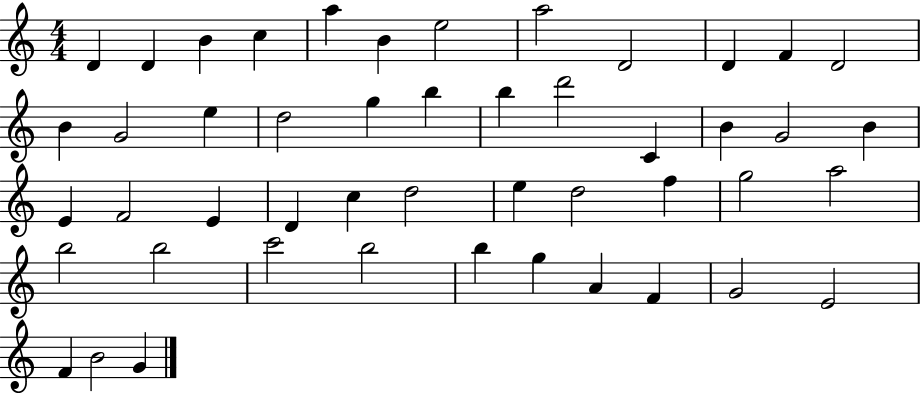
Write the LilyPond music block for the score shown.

{
  \clef treble
  \numericTimeSignature
  \time 4/4
  \key c \major
  d'4 d'4 b'4 c''4 | a''4 b'4 e''2 | a''2 d'2 | d'4 f'4 d'2 | \break b'4 g'2 e''4 | d''2 g''4 b''4 | b''4 d'''2 c'4 | b'4 g'2 b'4 | \break e'4 f'2 e'4 | d'4 c''4 d''2 | e''4 d''2 f''4 | g''2 a''2 | \break b''2 b''2 | c'''2 b''2 | b''4 g''4 a'4 f'4 | g'2 e'2 | \break f'4 b'2 g'4 | \bar "|."
}